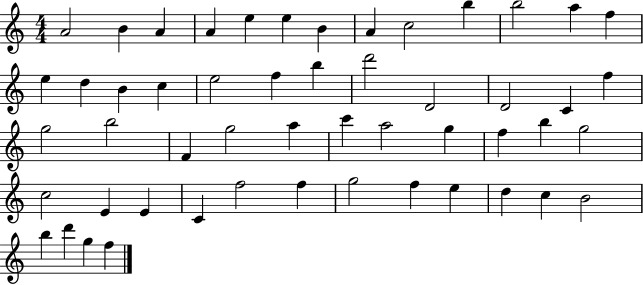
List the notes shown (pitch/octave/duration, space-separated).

A4/h B4/q A4/q A4/q E5/q E5/q B4/q A4/q C5/h B5/q B5/h A5/q F5/q E5/q D5/q B4/q C5/q E5/h F5/q B5/q D6/h D4/h D4/h C4/q F5/q G5/h B5/h F4/q G5/h A5/q C6/q A5/h G5/q F5/q B5/q G5/h C5/h E4/q E4/q C4/q F5/h F5/q G5/h F5/q E5/q D5/q C5/q B4/h B5/q D6/q G5/q F5/q